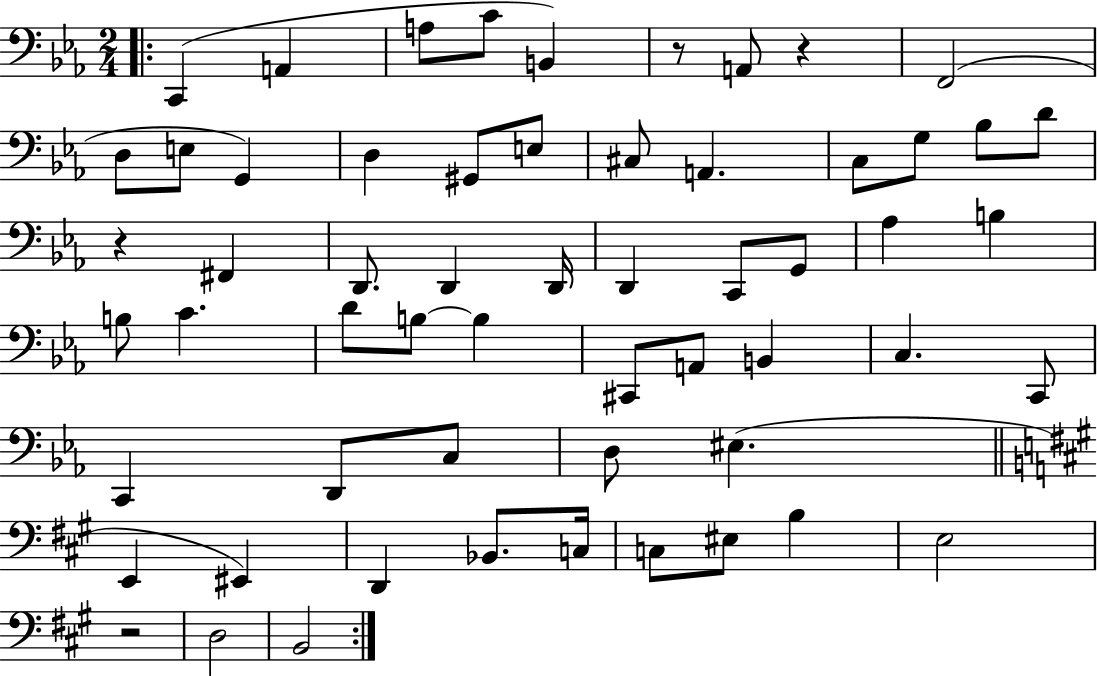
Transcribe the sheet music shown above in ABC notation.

X:1
T:
M:2/4
L:1/8
K:Eb clef=bass
|: (C,,2 =A,,2 | =A, C =B,,2) | z =A,, z2 | (F,,4 |
D, =E, G,,2) | D,2 ^G,, =E, | ^C, =A,,3 | C, G, B, D |
z2 ^F,,2 | D,,3/2 D,,2 D,,/2 | D,,2 C,, G,, | A,2 =B,2 |
=B, C3 | D =B,- =B,2 | ^C,, =A,, =B,,2 | C,3 C,, |
C,,2 D,, C, | D, (^E,3 ||
K:A clef=bass
E,,2 ^E,,2) | D,,2 _B,,3/2 =C,/2 | =C, ^E, B,2 | E,4 |
z4 | D,4 | B,,4 :|